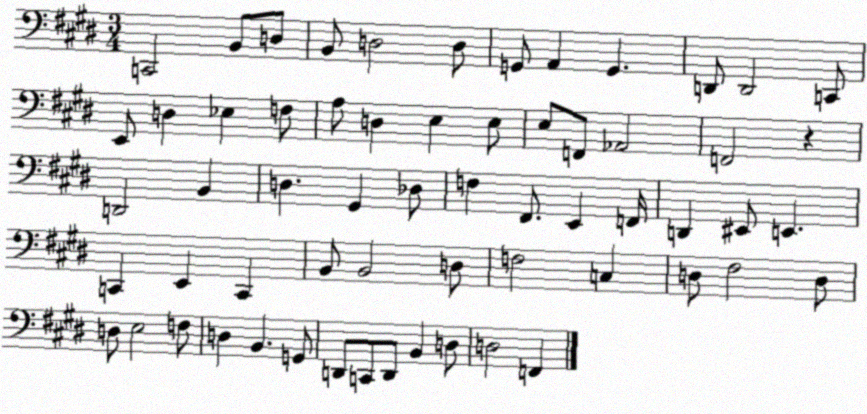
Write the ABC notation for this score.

X:1
T:
M:3/4
L:1/8
K:E clef=bass
=C,,4 B,, =D, | B,, =D,4 =D, | =G,, A,,2 =G,,3 | =D,, =D,,4 =C,, |
E,, =D,2 _E,2 =F, | A, =D,2 E,2 E, | E, =F,, _A,,4 | =F,,4 z2 |
=D,,4 B,,2 | =D,3 G,,2 _D, | =F,2 ^F,,3/2 E,,2 =F,,/2 | =D,,2 ^E,, =E,,3 |
=C,,2 E,,2 =C,,2 | B,, B,,4 =D, | =F,4 =C,2 | =D, F,4 =D, |
=D, E,4 =F, | =D,2 B,,3 =G,, | =D,, =C,, =D,, B,,2 =D, | =D,4 =F,,2 |]